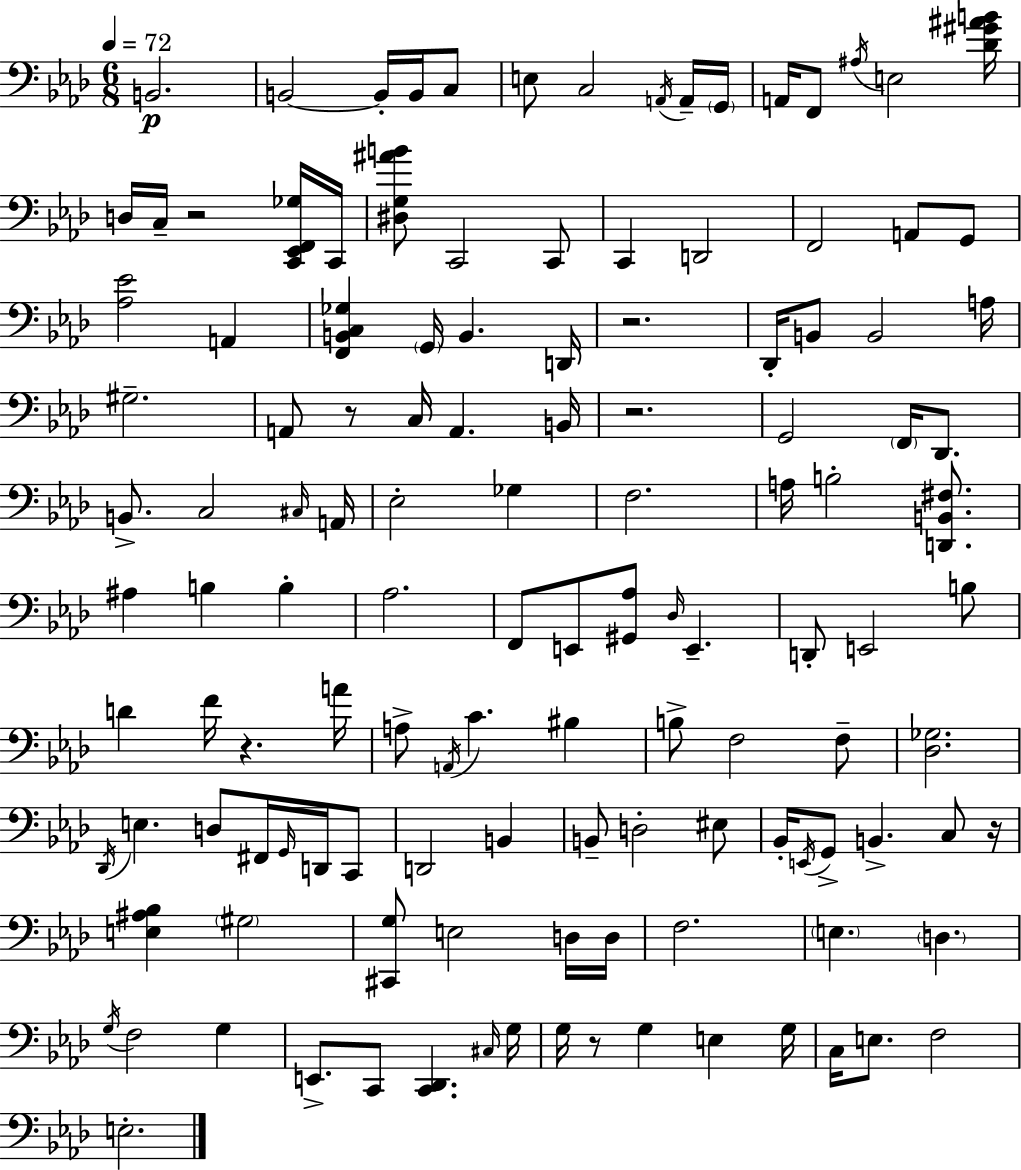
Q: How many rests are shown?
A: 7